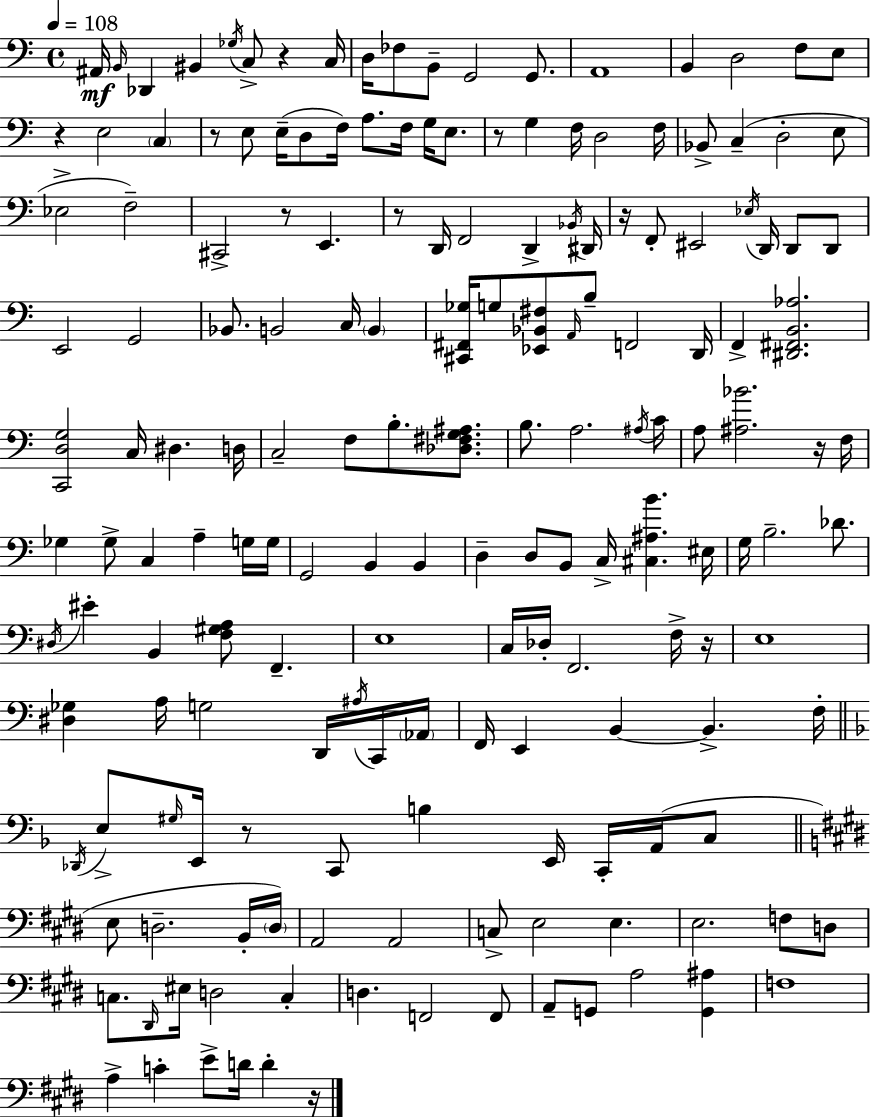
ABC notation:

X:1
T:
M:C
L:1/8
Q:1/4=108
K:C clef=bass
!mf!^A,,/2 {B,,/2} _D,,2 ^B,,2 {/_G,/2} !accent!C, z2 C,/2 | D,/2 _F, !tenuto!B,, G,,4 G,,3/2 | A,,8 | B,,2 D,4 F, E, |
z2 E,4 C,2 | z E, (!tenuto!E,/2 D, F,/2) A,3/2 F,/2 G,/2 E,3/2 | z G,2 F,/2 D,4 F,/2 | !accent!_B,, (!tenuto!C,2 .D,4 E, |
!accent!_E,4 !tenuto!F,4) | !accent!^C,,4 z E,,3 | z D,,/2 F,,4 !accent!D,,2 {/_B,,/2} ^D,,/2 | z/2 .F,, ^E,,4 {/_E,/2} D,,/2 D,, D,, |
E,,4 G,,4 | _B,,3/2 =B,,4 C,/2 =B,,2 | [^C,,^F,,_G,]/2 =G, [_E,,_B,,^F,] {A,,/2} !tenuto!=B, =F,,4 D,,/2 | !accent!F,,2 [^D,,^F,,B,,_A,]6 |
[C,,D,G,]4 C,/2 ^D,3 =D,/2 | !tenuto!C,4 F, .B,3/2 [_D,^F,G,^A,]3/2 | B,3/2 A,6 {/^A,/2} C/2 | A, [^A,_B]6 z/2 F,/2 |
_G,2 !accent!_G, C,2 !tenuto!A,2 =G,/2 =G,/2 | G,,4 B,,2 B,,2 | !tenuto!D,2 D, B,, !accent!C,/2 [^C,^A,B]3 ^E,/2 | G,/2 !tenuto!B,6 _D3/2 |
{/^D,/2} .^E2 B,,2 [F,^G,A,] !tenuto!F,,3 | E,8 | C,/2 ._D,/2 F,,6 !accent!F,/2 z/2 | E,8 |
[^D,_G,]2 A,/2 =G,4 =D,,/2 {/^A,/2} C,,/2 _A,,/2 | F,,/2 E,,2 B,,2- !accent!B,,3 .F,/2 ||
K:F clef=bass
{/_D,,/2} !accent!E, {^G,/2} E,,/2 z C,, =B,2 E,,/2 .C,,/2 (A,,/2 C, ||
K:E clef=bass
E, !tenuto!=D,6 .B,,/2 =D,/2) | A,,4 A,,4 | !accent!=C, E,4 E,3 | E,6 =F, =D, |
=C,3/2 {D,,/2} ^E,/2 =D,4 .=C,2 | =D,3 =F,,4 =F,, | !tenuto!A,, =G,, A,4 [=G,,^A,]2 | =F,8 |
!accent!A,2 .=C2 !accent!E =D/2 .=D2 z/2 |]